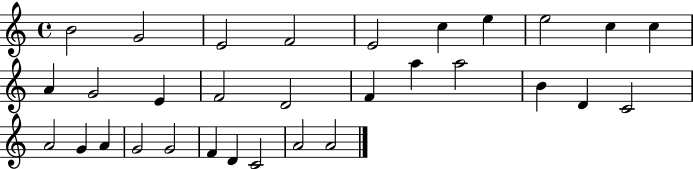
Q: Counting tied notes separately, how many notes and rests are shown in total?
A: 31